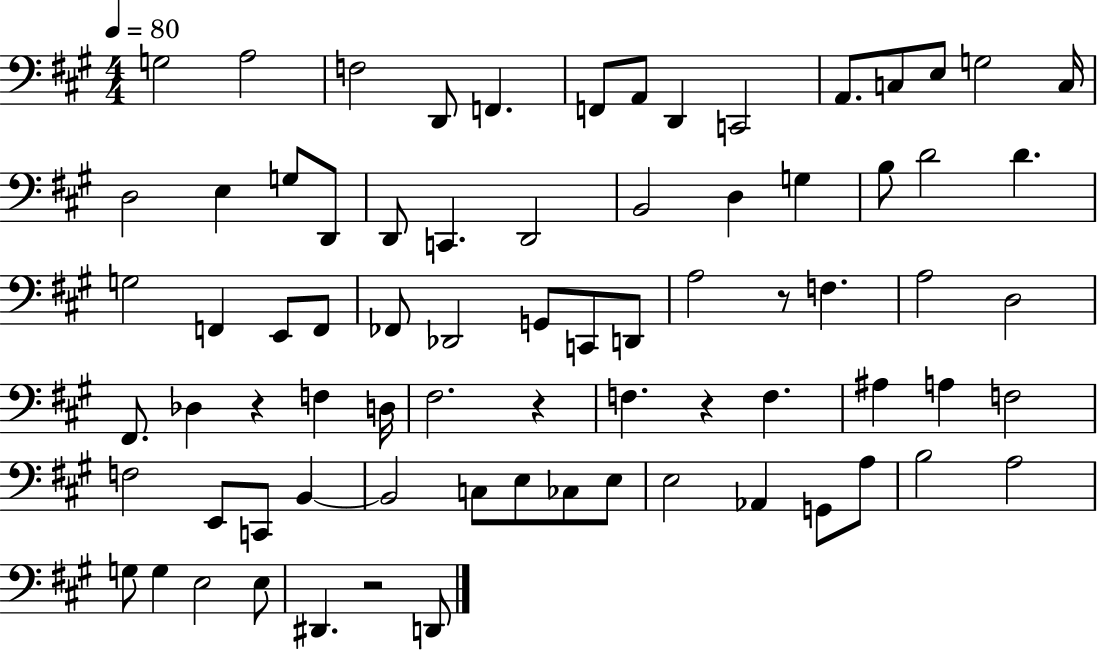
X:1
T:
M:4/4
L:1/8
Q:1/4=80
K:A clef=bass
=G,4 A,4 | =F,4 D,, =F,,3 | =F,, A,, D,,2 =C,,4 | A,,3/2 =C, E, =G,4 =C,/2 |
D,4 E,2 =G, D,, | D,, =C,,3 D,,4 | B,,4 D,2 =G,2 | B, D4 D3 |
=G,4 =F,,2 E,, =F,, | _F,, _D,,4 =G,, =C,, =D,, | A,4 z =F,3 | A,4 D,4 |
F,,3/2 _D,2 z2 =F,2 =D,/2 | F,6 z2 | =F,3 z2 =F,3 | ^A,2 =A,2 =F,4 |
=F,4 E,, =C,, B,,2- | B,,4 =C, E, _C, E, | E,4 _A,,2 =G,, =A, | B,4 A,4 |
=G, =G,2 E,4 E, | ^D,,3 z4 =D,, |]